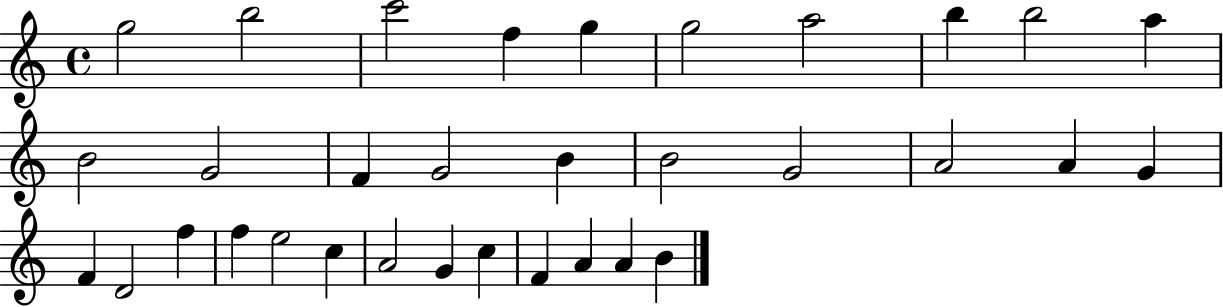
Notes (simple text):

G5/h B5/h C6/h F5/q G5/q G5/h A5/h B5/q B5/h A5/q B4/h G4/h F4/q G4/h B4/q B4/h G4/h A4/h A4/q G4/q F4/q D4/h F5/q F5/q E5/h C5/q A4/h G4/q C5/q F4/q A4/q A4/q B4/q